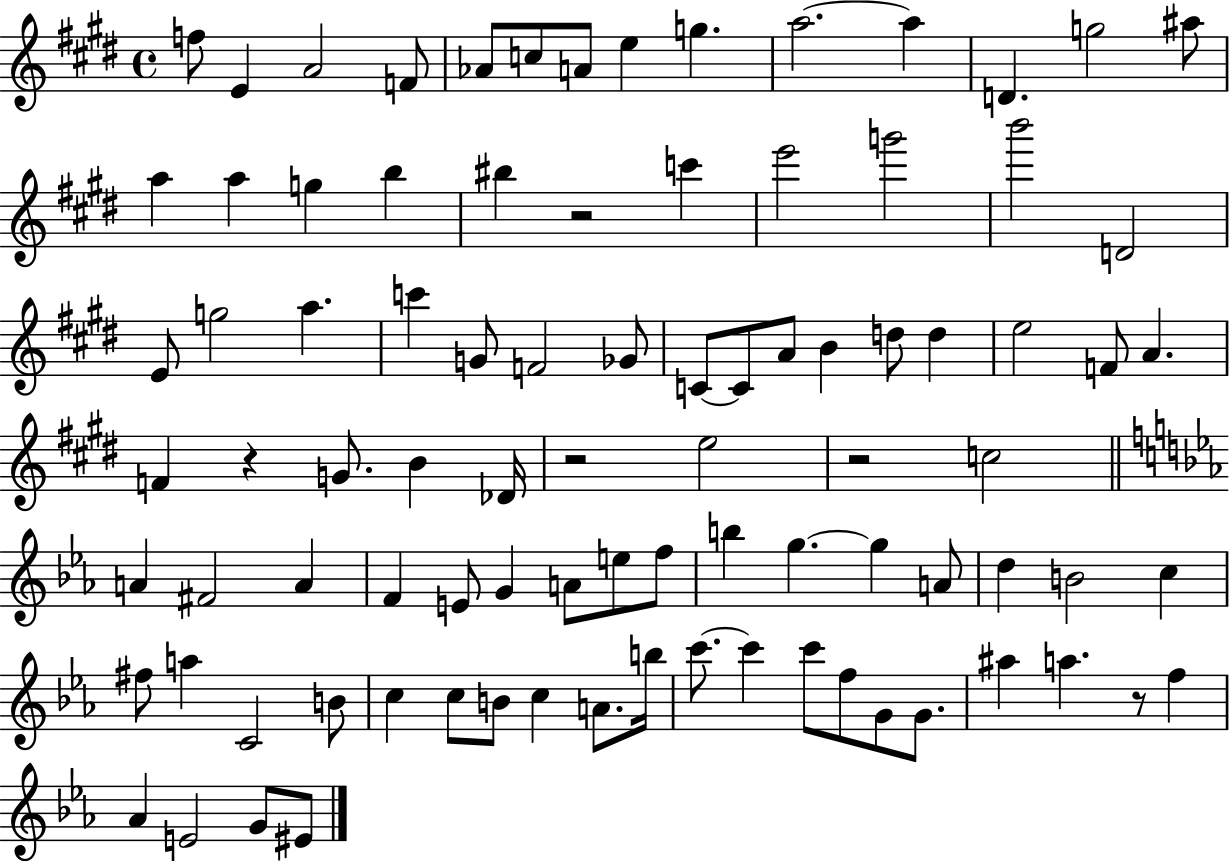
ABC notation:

X:1
T:
M:C
L:1/8
K:E
=f E2 A4 =F | _A =c =A e2 =g3 | a6- a2 | =D3 =g4 ^a |
a2 a2 =g2 b2 | ^b2 z4 =c'2 | e'4 =g'4 | b'4 =D4 |
E =g4 a3 | =c'2 =G =F4 _G | =C- =C A B2 =d =d2 | e4 =F A3 |
=F2 z2 =G3/2 B2 _D/2 | z4 e4 | z4 =c4 ||
K:Eb
=A2 ^F4 =A2 | F2 =E G2 =A =e f | =b2 g3- g2 =A | d2 =B4 c2 |
^f =a2 C4 =B | c2 c =B c2 =A3/2 =b/2 | c'3/2- c'2 c' f G G3/2 | ^a2 =a3 z f2 |
A2 =E4 G ^E |]